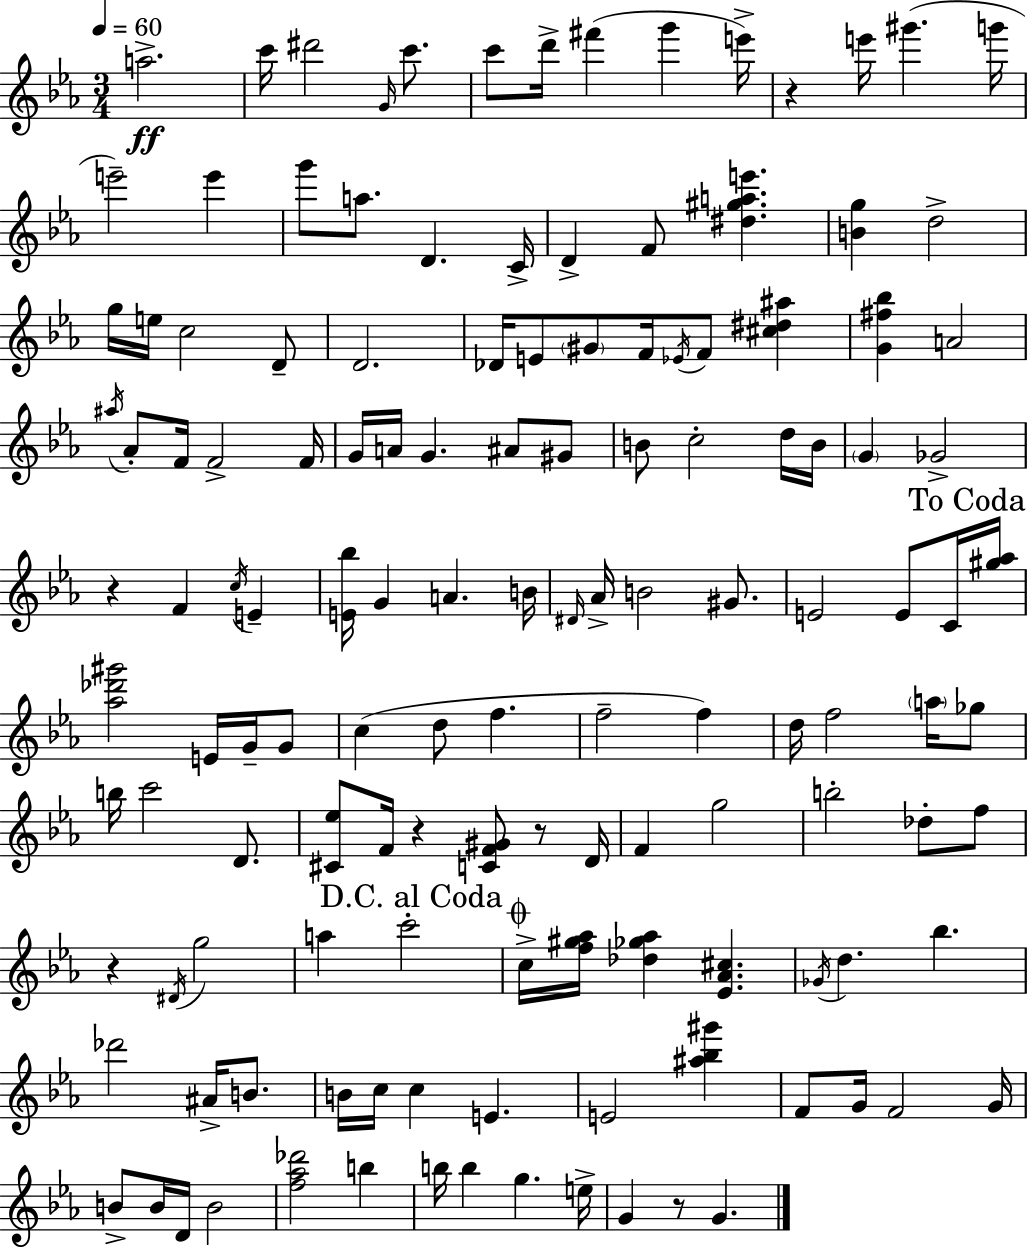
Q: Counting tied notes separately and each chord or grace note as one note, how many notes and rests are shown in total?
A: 136